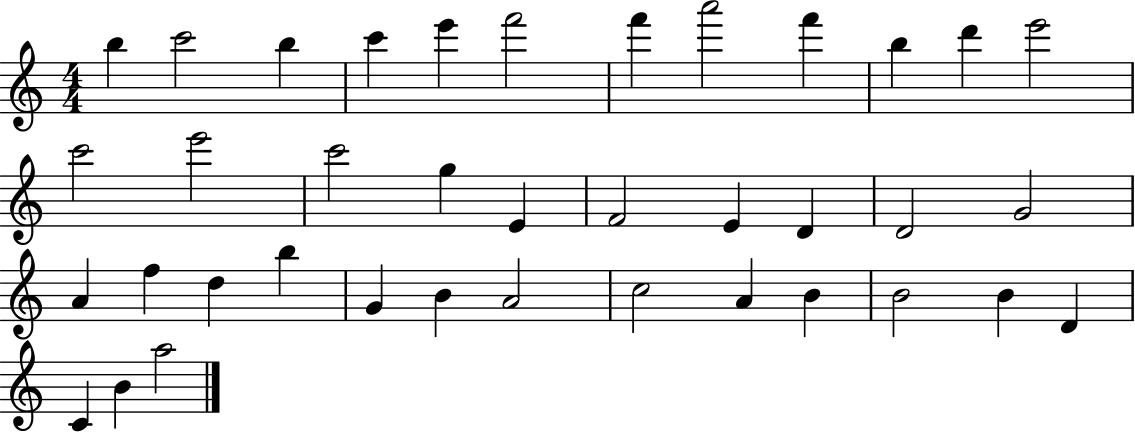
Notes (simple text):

B5/q C6/h B5/q C6/q E6/q F6/h F6/q A6/h F6/q B5/q D6/q E6/h C6/h E6/h C6/h G5/q E4/q F4/h E4/q D4/q D4/h G4/h A4/q F5/q D5/q B5/q G4/q B4/q A4/h C5/h A4/q B4/q B4/h B4/q D4/q C4/q B4/q A5/h